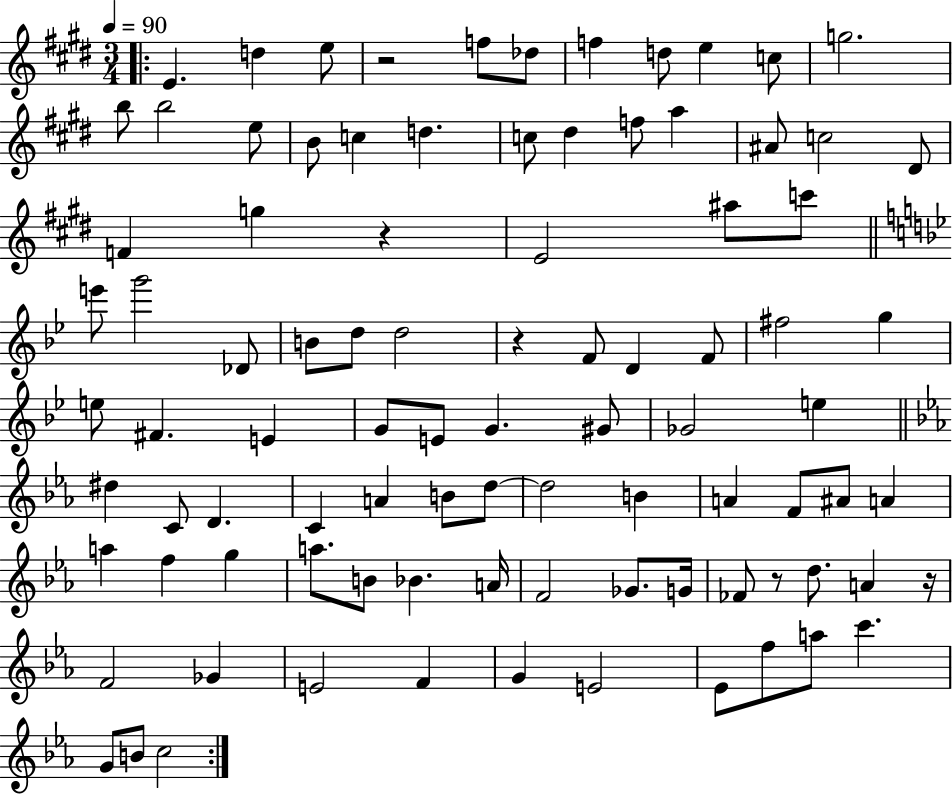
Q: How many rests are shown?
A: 5